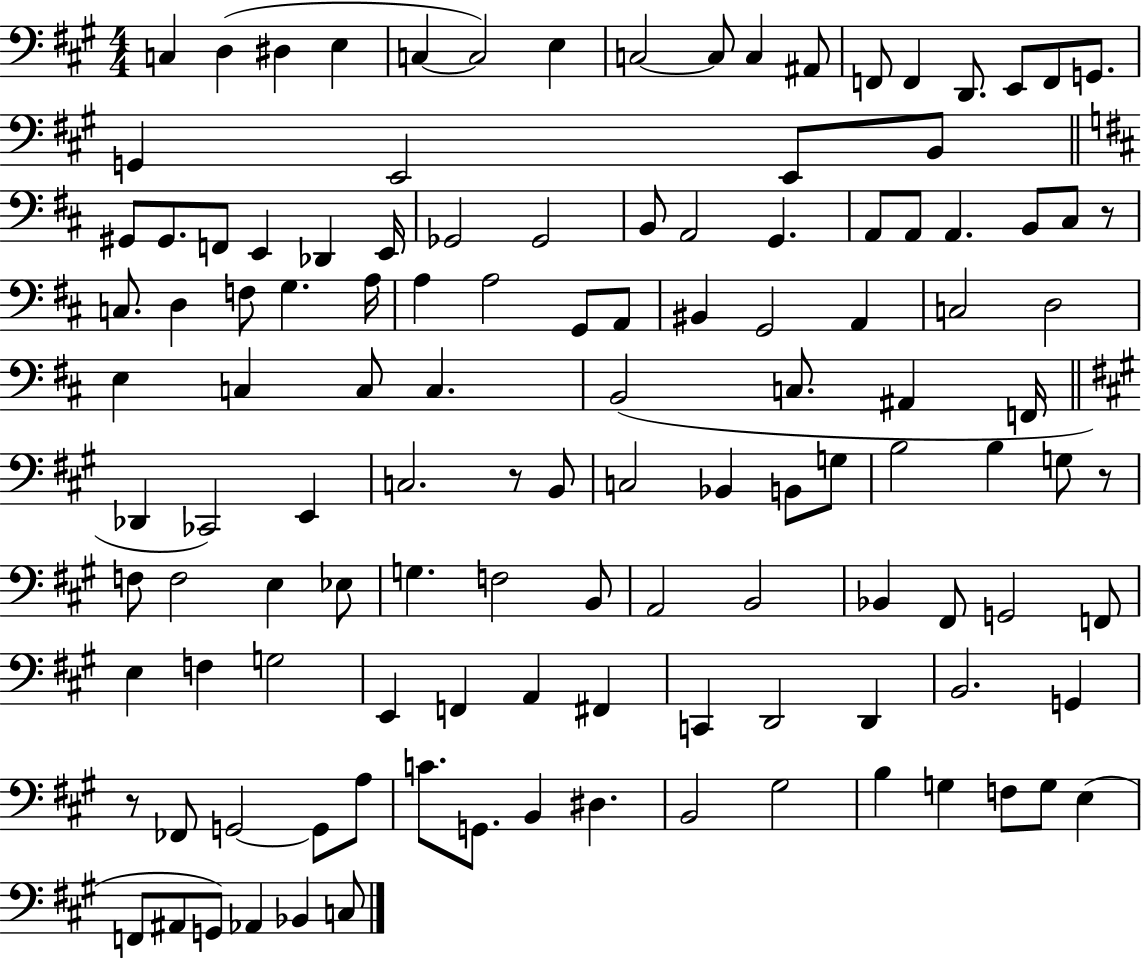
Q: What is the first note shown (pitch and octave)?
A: C3